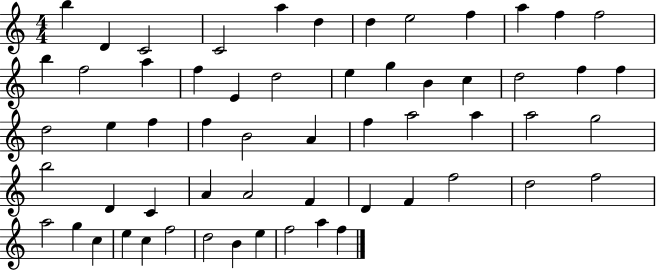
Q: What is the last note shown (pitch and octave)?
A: F5